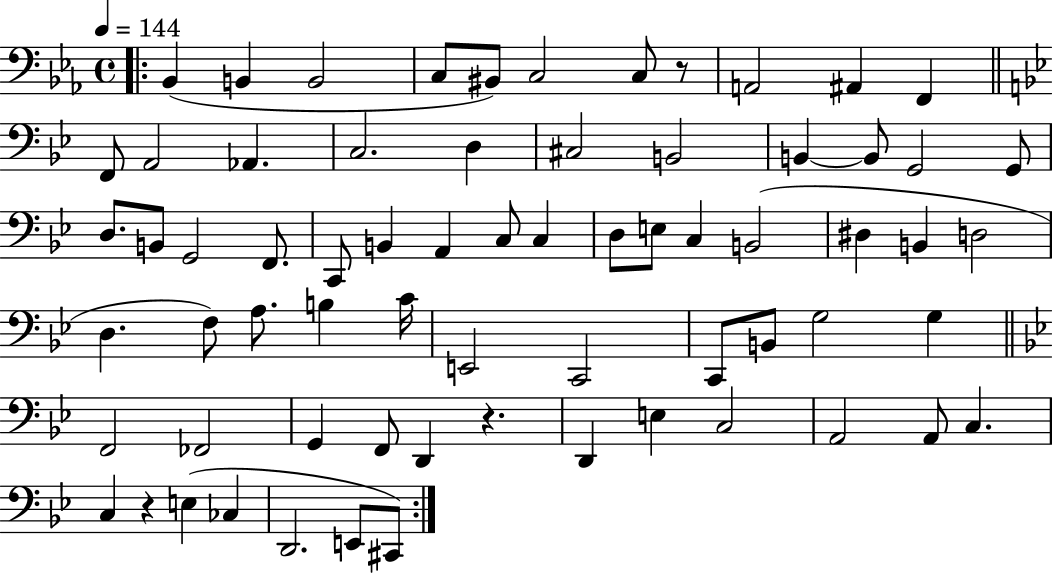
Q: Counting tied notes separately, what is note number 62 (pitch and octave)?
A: Cb3